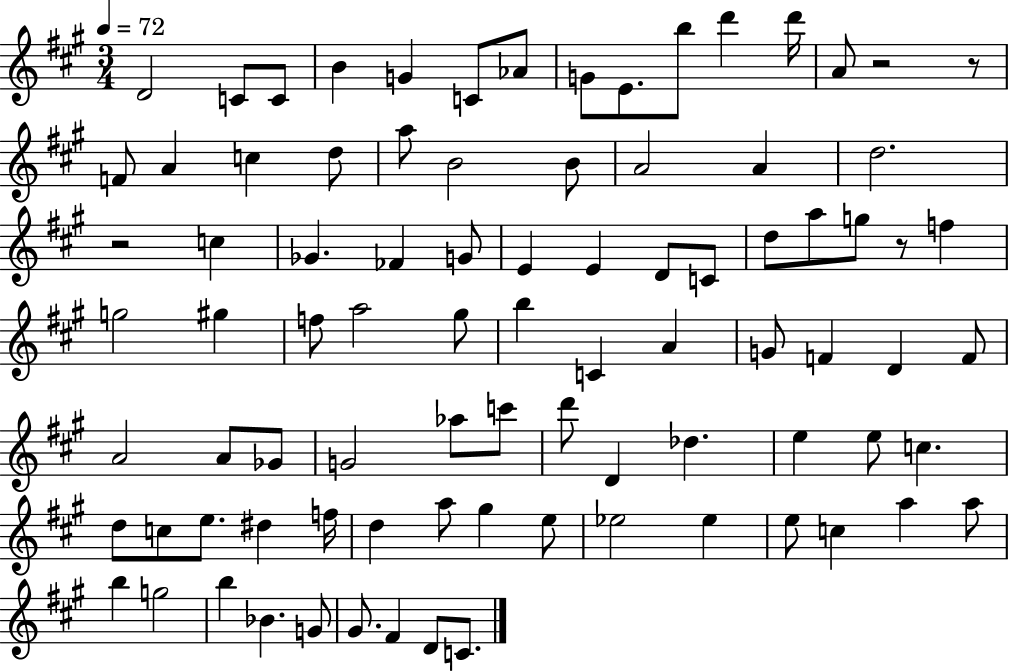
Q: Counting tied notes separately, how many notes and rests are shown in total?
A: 87